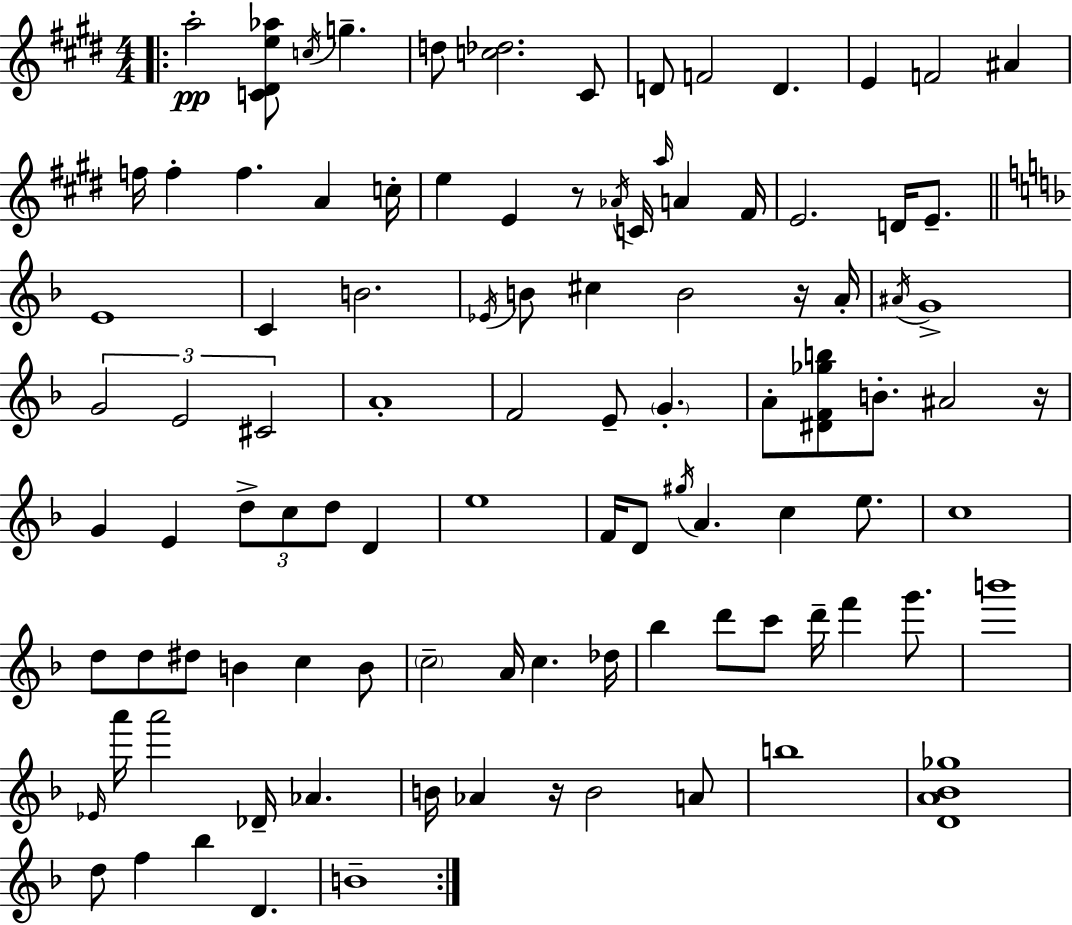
A5/h [C4,D#4,E5,Ab5]/e {C5/s} G5/q. D5/e [C5,Db5]/h. C#4/e D4/e F4/h D4/q. E4/q F4/h A#4/q F5/s F5/q F5/q. A4/q C5/s E5/q E4/q R/e {Ab4/s} C4/s {A5/s} A4/q F#4/s E4/h. D4/s E4/e. E4/w C4/q B4/h. {Eb4/s} B4/e C#5/q B4/h R/s A4/s {A#4/s} G4/w 3(G4/h E4/h C#4/h) A4/w F4/h E4/e G4/q. A4/e [D#4,F4,Gb5,B5]/e B4/e. A#4/h R/s G4/q E4/q 3(D5/e C5/e D5/e) D4/q E5/w F4/s D4/e {G#5/s} A4/q. C5/q E5/e. C5/w D5/e D5/e D#5/e B4/q C5/q B4/e C5/h A4/s C5/q. Db5/s Bb5/q D6/e C6/e D6/s F6/q G6/e. B6/w {Eb4/s} A6/s A6/h Db4/s Ab4/q. B4/s Ab4/q R/s B4/h A4/e B5/w [D4,A4,Bb4,Gb5]/w D5/e F5/q Bb5/q D4/q. B4/w